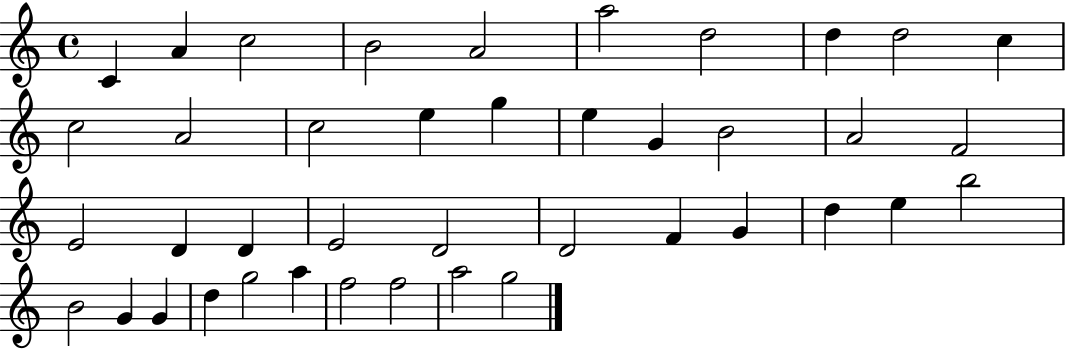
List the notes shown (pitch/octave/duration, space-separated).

C4/q A4/q C5/h B4/h A4/h A5/h D5/h D5/q D5/h C5/q C5/h A4/h C5/h E5/q G5/q E5/q G4/q B4/h A4/h F4/h E4/h D4/q D4/q E4/h D4/h D4/h F4/q G4/q D5/q E5/q B5/h B4/h G4/q G4/q D5/q G5/h A5/q F5/h F5/h A5/h G5/h